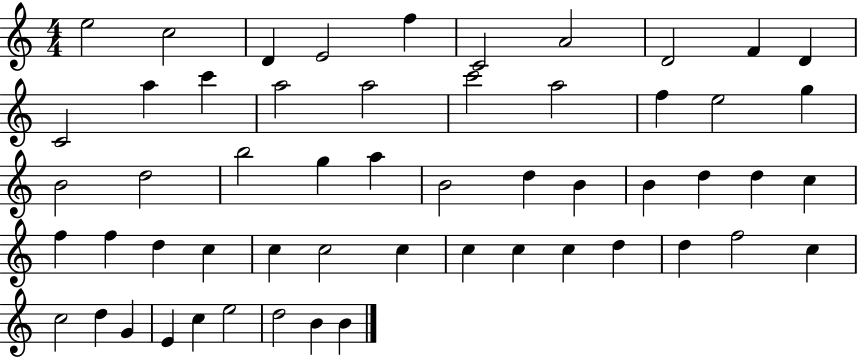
X:1
T:
M:4/4
L:1/8
K:C
e4 c4 | D2 E4 f2 | C4 A4 | D4 F2 D2 |
C4 a2 c'2 | a4 a4 | c'4 a4 | f2 e4 g2 |
B4 d4 | b4 g2 a2 | B4 d2 B2 | B2 d2 d2 c2 |
f2 f2 d2 c2 | c2 c4 c2 | c2 c2 c2 d2 | d2 f4 c2 |
c4 d2 G2 | E2 c2 e4 | d4 B2 B2 |]